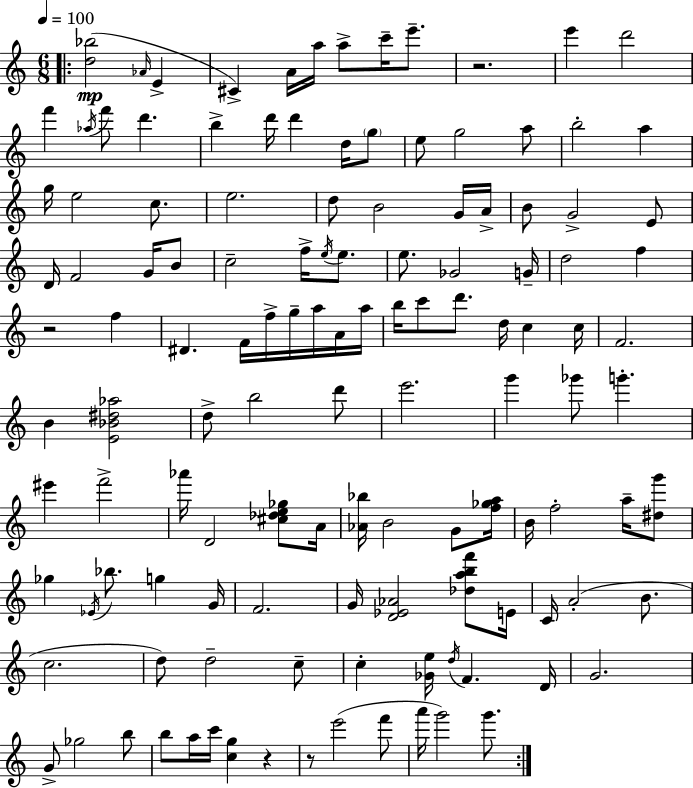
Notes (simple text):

[D5,Bb5]/h {Ab4/s} E4/q C#4/q A4/s A5/s A5/e C6/s E6/e. R/h. E6/q D6/h F6/q {Ab5/s} F6/e D6/q. B5/q D6/s D6/q D5/s G5/e E5/e G5/h A5/e B5/h A5/q G5/s E5/h C5/e. E5/h. D5/e B4/h G4/s A4/s B4/e G4/h E4/e D4/s F4/h G4/s B4/e C5/h F5/s {E5/s} E5/e. E5/e. Gb4/h G4/s D5/h F5/q R/h F5/q D#4/q. F4/s F5/s G5/s A5/s A4/s A5/s B5/s C6/e D6/e. D5/s C5/q C5/s F4/h. B4/q [E4,Bb4,D#5,Ab5]/h D5/e B5/h D6/e E6/h. G6/q Gb6/e G6/q. E#6/q F6/h Ab6/s D4/h [C#5,Db5,E5,Gb5]/e A4/s [Ab4,Bb5]/s B4/h G4/e [F5,Gb5,A5]/s B4/s F5/h A5/s [D#5,G6]/e Gb5/q {Eb4/s} Bb5/e. G5/q G4/s F4/h. G4/s [D4,Eb4,Ab4]/h [Db5,A5,B5,F6]/e E4/s C4/s A4/h B4/e. C5/h. D5/e D5/h C5/e C5/q [Gb4,E5]/s {D5/s} F4/q. D4/s G4/h. G4/e Gb5/h B5/e B5/e A5/s C6/s [C5,G5]/q R/q R/e E6/h F6/e A6/s G6/h G6/e.